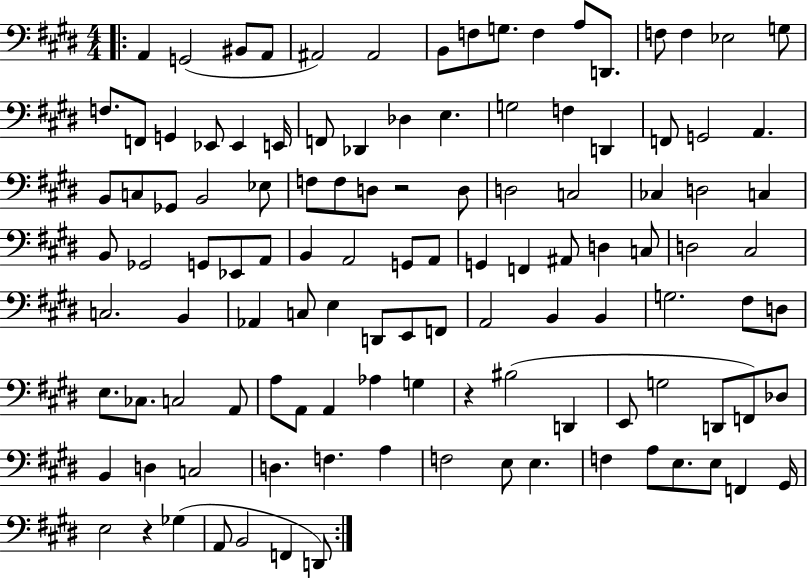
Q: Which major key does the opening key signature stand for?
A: E major